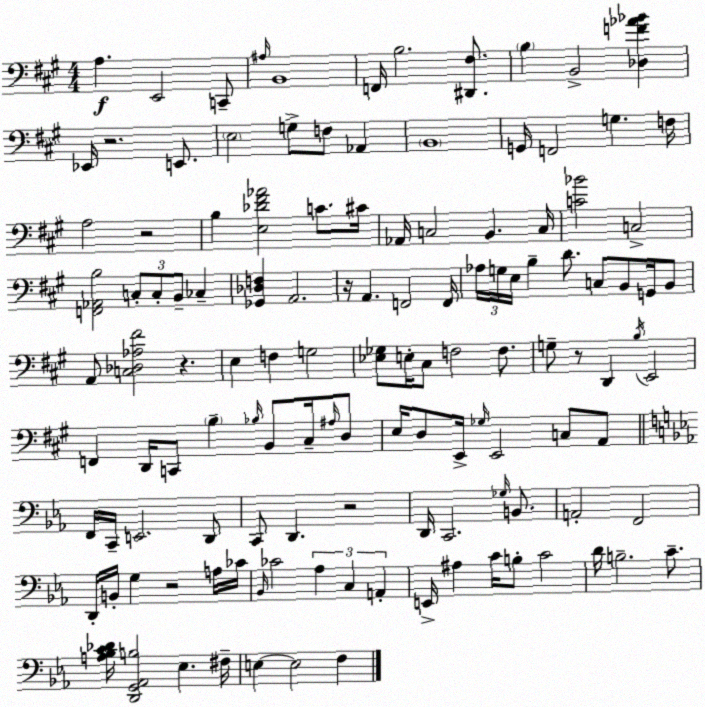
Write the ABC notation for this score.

X:1
T:
M:4/4
L:1/8
K:A clef=bass
!f!A,3 E,,4 !tenuto!=C,, | {^A,/2} B,,8 | =F,,/2 B,6 [^D,,^F,]3/2 | B,2 !accent!B,,4 [_D,=F_A_B]2 |
_E,,/2 z6 =E,,3/2 | E,4 !accent!=G, =F, _A,,2 | B,,8 | =G,,/2 =F,,4 =G,3 =F,/2 |
A,4 z4 | B,2 [E,_DF_A]4 =C3/2 ^C/2 | _A,,/2 =C,4 B,,3 =C,/2 | [=C_B]4 !accent!=C,4 |
[=F,,_A,,B,]4 (3.=C, .=C, !tenuto!B,, !tenuto!_C,2 | [_G,,_D,=F,]2 A,,6 | z/2 A,,3 =F,,4 =F,,/2 | (3_A,/2 =G,/2 E,/2 !tenuto!B,2 D3/2 =C, B,, =G,,/2 B,, |
A,, [=C,_D,_A,F]4 z3 | E,2 =F,2 =G,4 | [_E,_G,] .=E,/2 C, =F,4 =F,3/2 | !tenuto!=G, z D,,2 {/B,/2} E,,4 |
=F,,2 D,,/2 =C,, !tenuto!B,2 {_B,/2} =B,, !tenuto!^C,/2 {^A,/2} D, | E,/2 D, !accent!E,,/2 {_G,/2} E,,4 =C, A,, ||
K:Eb clef=bass
F,,/2 !tenuto!C,,/2 =E,,6 D,, | C,, D,,3 z4 | D,,/2 C,,6 {_G,/2} =B,,3/2 | .=A,,4 F,,4 |
.D,,/2 .=B,,/2 G,2 z4 =A,/2 _C/2 | {B,,/2} _C4 (3A,2 =C,2 .=A,,2 | !accent!=E,,/2 ^A,2 C/2 .=B, C4 | D/2 !tenuto!=B,6 !tenuto!C3/2 |
[=A,B,C_D]/2 [=D,,G,,_A,,=B,]4 E,3 !tenuto!^F,/2 | =E,2- =E,4 F,2 |]